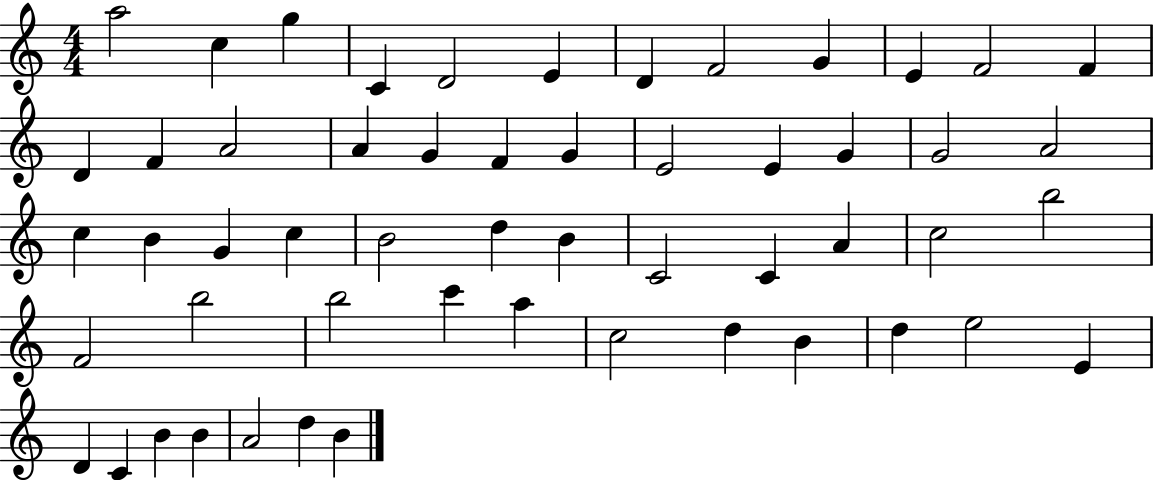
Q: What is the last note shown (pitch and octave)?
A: B4